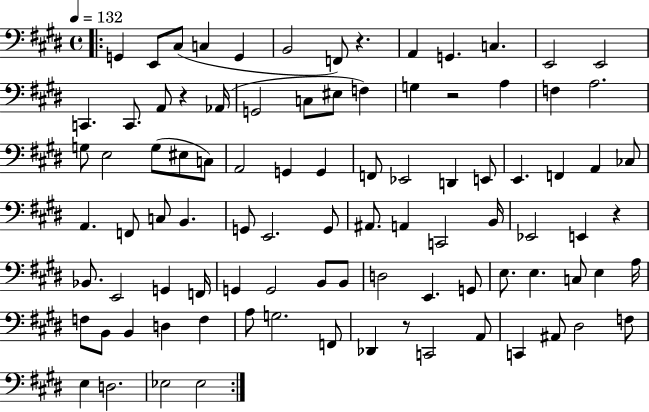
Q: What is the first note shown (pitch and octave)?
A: G2